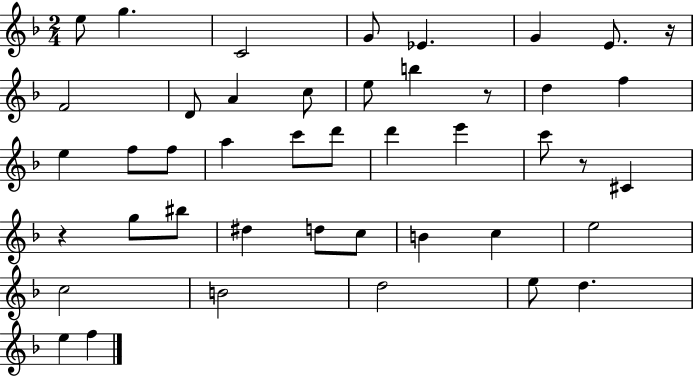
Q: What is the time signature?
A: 2/4